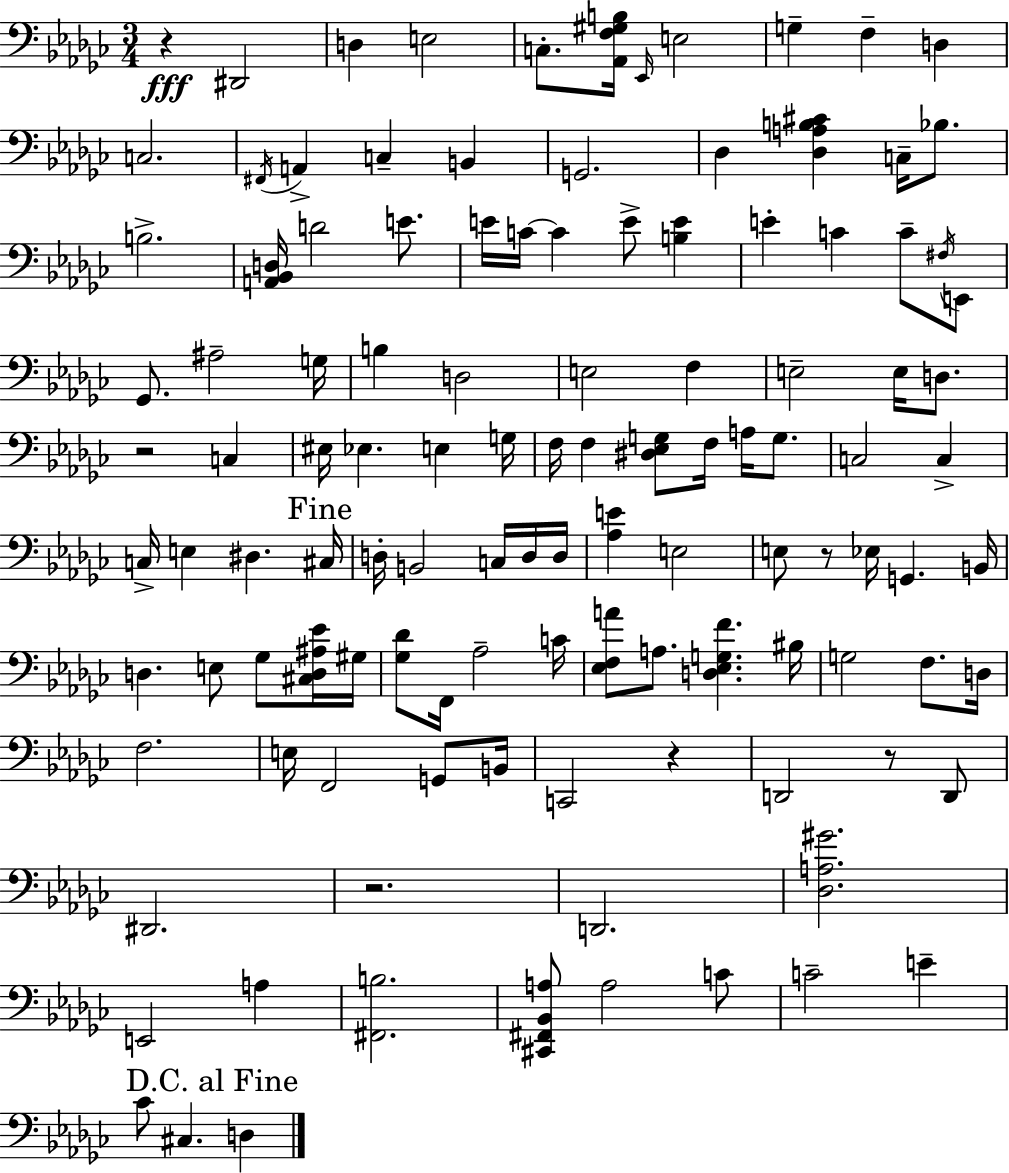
R/q D#2/h D3/q E3/h C3/e. [Ab2,F3,G#3,B3]/s {Eb2/s} E3/h G3/q F3/q D3/q C3/h. {F#2/s} A2/q C3/q B2/q G2/h. Db3/q [Db3,A3,B3,C#4]/q C3/s Bb3/e. B3/h. [A2,Bb2,D3]/s D4/h E4/e. E4/s C4/s C4/q E4/e [B3,E4]/q E4/q C4/q C4/e {F#3/s} E2/e Gb2/e. A#3/h G3/s B3/q D3/h E3/h F3/q E3/h E3/s D3/e. R/h C3/q E#3/s Eb3/q. E3/q G3/s F3/s F3/q [D#3,Eb3,G3]/e F3/s A3/s G3/e. C3/h C3/q C3/s E3/q D#3/q. C#3/s D3/s B2/h C3/s D3/s D3/s [Ab3,E4]/q E3/h E3/e R/e Eb3/s G2/q. B2/s D3/q. E3/e Gb3/e [C#3,D3,A#3,Eb4]/s G#3/s [Gb3,Db4]/e F2/s Ab3/h C4/s [Eb3,F3,A4]/e A3/e. [D3,Eb3,G3,F4]/q. B#3/s G3/h F3/e. D3/s F3/h. E3/s F2/h G2/e B2/s C2/h R/q D2/h R/e D2/e D#2/h. R/h. D2/h. [Db3,A3,G#4]/h. E2/h A3/q [F#2,B3]/h. [C#2,F#2,Bb2,A3]/e A3/h C4/e C4/h E4/q Cb4/e C#3/q. D3/q